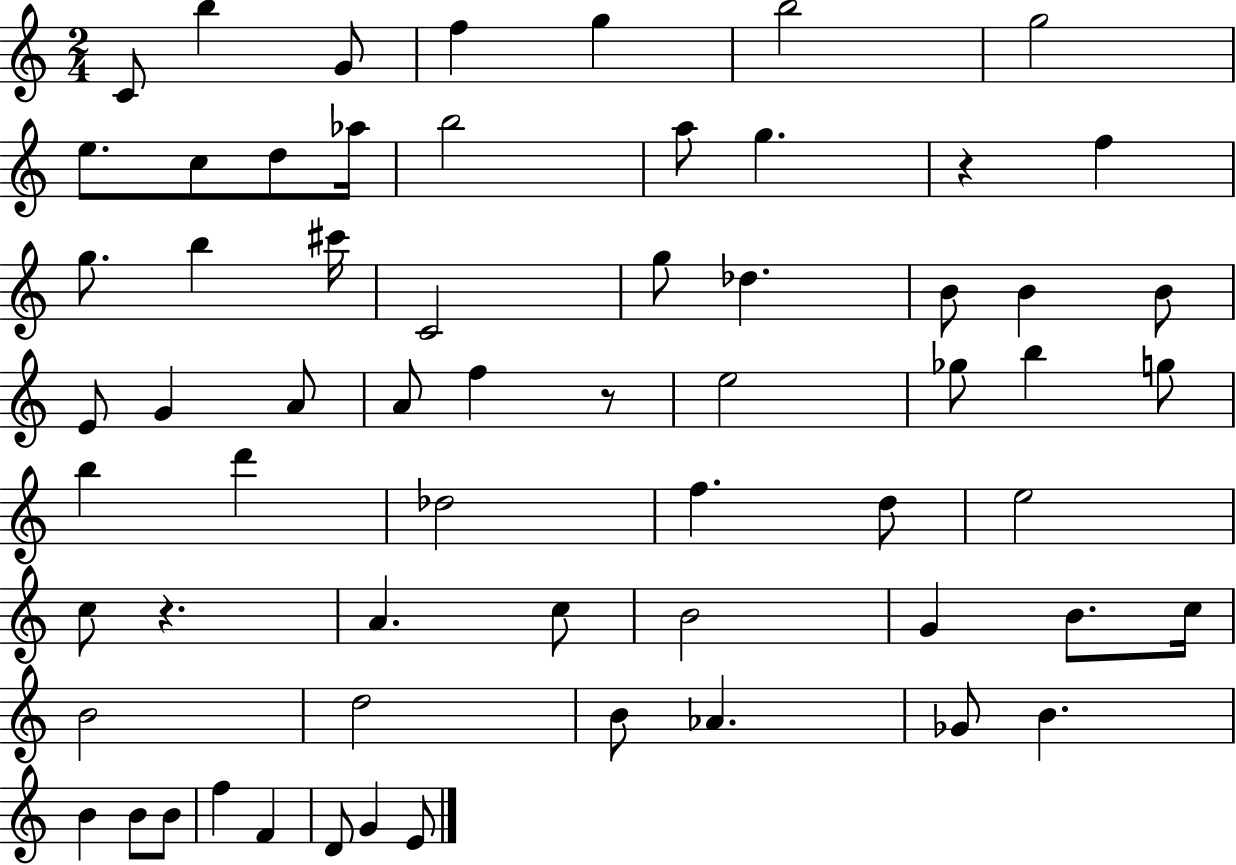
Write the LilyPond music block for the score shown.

{
  \clef treble
  \numericTimeSignature
  \time 2/4
  \key c \major
  c'8 b''4 g'8 | f''4 g''4 | b''2 | g''2 | \break e''8. c''8 d''8 aes''16 | b''2 | a''8 g''4. | r4 f''4 | \break g''8. b''4 cis'''16 | c'2 | g''8 des''4. | b'8 b'4 b'8 | \break e'8 g'4 a'8 | a'8 f''4 r8 | e''2 | ges''8 b''4 g''8 | \break b''4 d'''4 | des''2 | f''4. d''8 | e''2 | \break c''8 r4. | a'4. c''8 | b'2 | g'4 b'8. c''16 | \break b'2 | d''2 | b'8 aes'4. | ges'8 b'4. | \break b'4 b'8 b'8 | f''4 f'4 | d'8 g'4 e'8 | \bar "|."
}